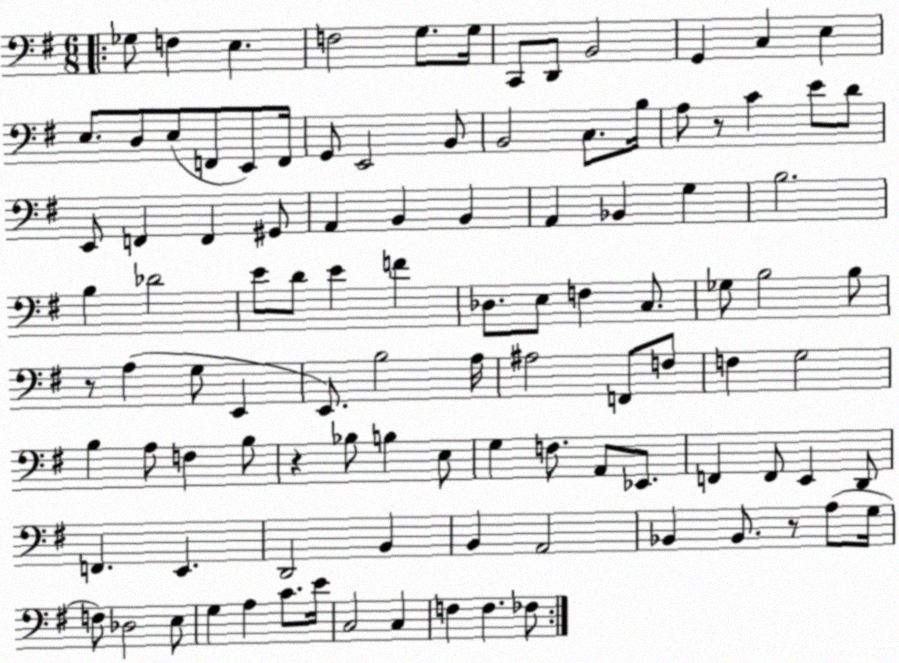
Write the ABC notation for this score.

X:1
T:
M:6/8
L:1/8
K:G clef=bass
|: _G, =F,2 E,3 | =F,4 G,3/2 G,/2 | C,, D,, B,,4 | G,,2 C,2 E,2 |
E,3/2 D, (E, =F,, E,,) =F,,/2 | G,, E,,4 B,, | B,,4 C,3/2 B,/2 | A, z C2 E D |
E,, =F,,2 =F,,2 ^G,, | A,,2 B,,2 B,,2 | A,,2 _B,,2 G,2 | B,6 |
B,2 _D4 | E D E2 =F2 | _D,3/2 E, =F,2 C,3/2 | _G, B,4 B, |
z (A,2 G, E,,2 | E,,3/2) B,4 A,/2 | ^A,4 =F,, =F, | =F,2 G,4 |
B,2 A, =F,2 B, | z2 _B, =B,2 E, | G,2 =F,3/2 A,, _E,,3/2 | =F,,2 =F,, E,,2 D,, |
=F,,3 E,,3 | D,,4 B,,2 | B,,2 A,,4 | _B,,2 _B,,3/2 z (A, G,/2 |
=F,) _D,4 E, | G,2 A,2 C3/2 E/2 | C,4 C,2 | =F,2 =F,3 _F, :|